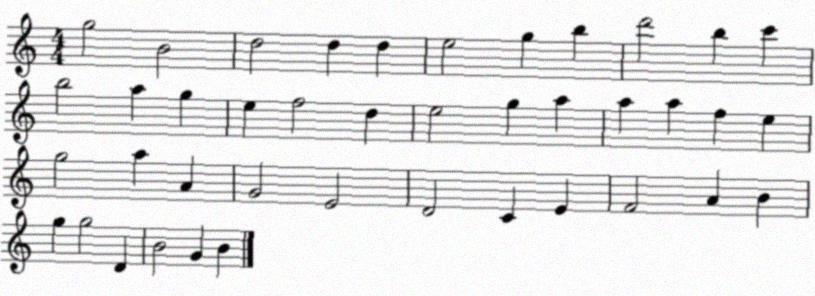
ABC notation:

X:1
T:
M:4/4
L:1/8
K:C
g4 B4 | d4 d2 d2 | e4 g2 b2 | d'4 b2 c'2 |
b4 a2 g2 | e2 f4 d2 | e4 g2 a2 | a2 a2 f2 e2 |
g4 a2 A2 | G4 E4 | D4 C2 E2 | F4 A2 B2 |
g2 g4 D2 | B4 G2 B2 |]